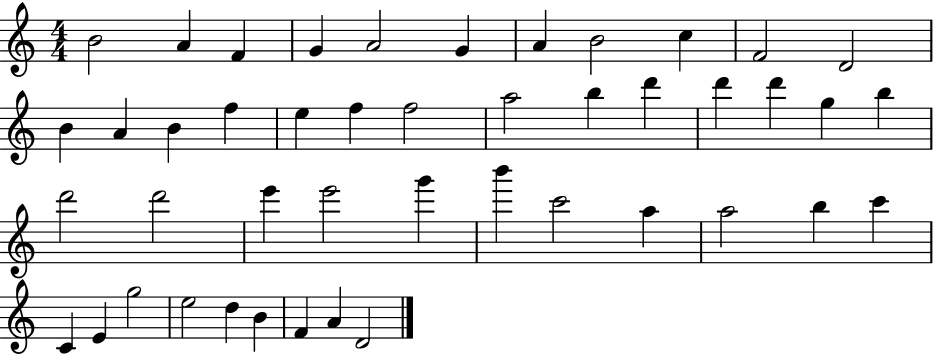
{
  \clef treble
  \numericTimeSignature
  \time 4/4
  \key c \major
  b'2 a'4 f'4 | g'4 a'2 g'4 | a'4 b'2 c''4 | f'2 d'2 | \break b'4 a'4 b'4 f''4 | e''4 f''4 f''2 | a''2 b''4 d'''4 | d'''4 d'''4 g''4 b''4 | \break d'''2 d'''2 | e'''4 e'''2 g'''4 | b'''4 c'''2 a''4 | a''2 b''4 c'''4 | \break c'4 e'4 g''2 | e''2 d''4 b'4 | f'4 a'4 d'2 | \bar "|."
}